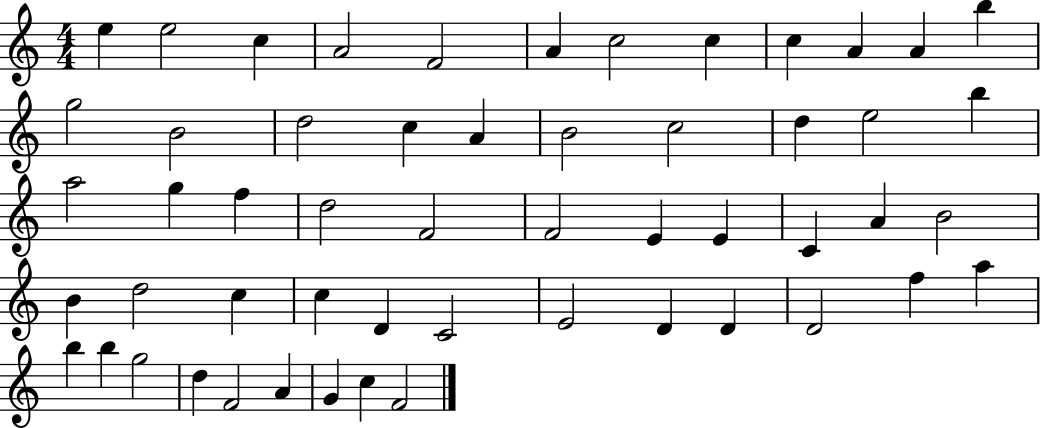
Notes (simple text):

E5/q E5/h C5/q A4/h F4/h A4/q C5/h C5/q C5/q A4/q A4/q B5/q G5/h B4/h D5/h C5/q A4/q B4/h C5/h D5/q E5/h B5/q A5/h G5/q F5/q D5/h F4/h F4/h E4/q E4/q C4/q A4/q B4/h B4/q D5/h C5/q C5/q D4/q C4/h E4/h D4/q D4/q D4/h F5/q A5/q B5/q B5/q G5/h D5/q F4/h A4/q G4/q C5/q F4/h